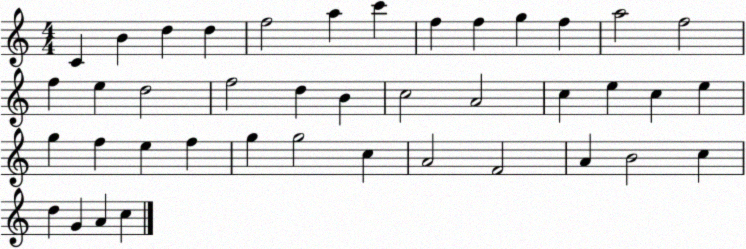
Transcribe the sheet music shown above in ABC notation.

X:1
T:
M:4/4
L:1/8
K:C
C2 B2 d2 d2 | f4 a2 c'2 | f2 f2 g2 f2 | a4 f4 |
f2 e2 d4 | f4 d2 B2 | c4 A4 | c2 e2 c2 e2 |
g2 f2 e2 f2 | g2 g4 c2 | A4 F4 | A2 B4 c2 |
d2 G2 A2 c2 |]